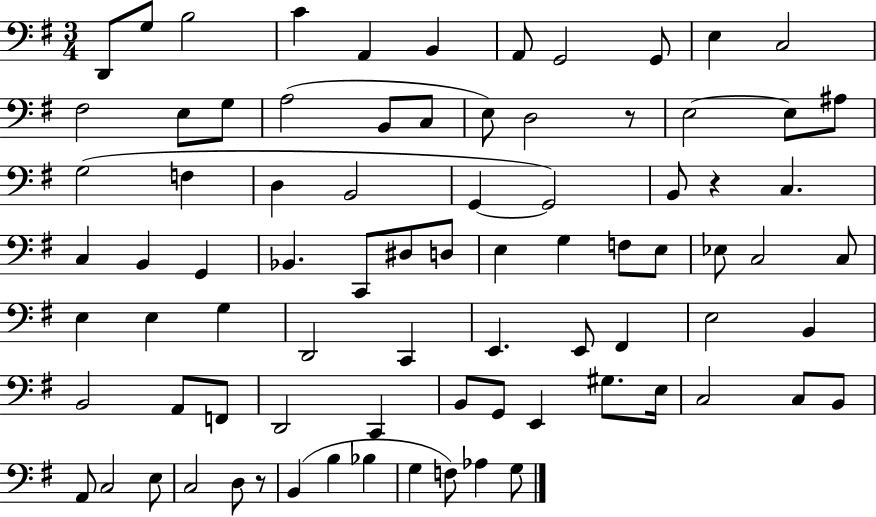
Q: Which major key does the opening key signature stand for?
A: G major